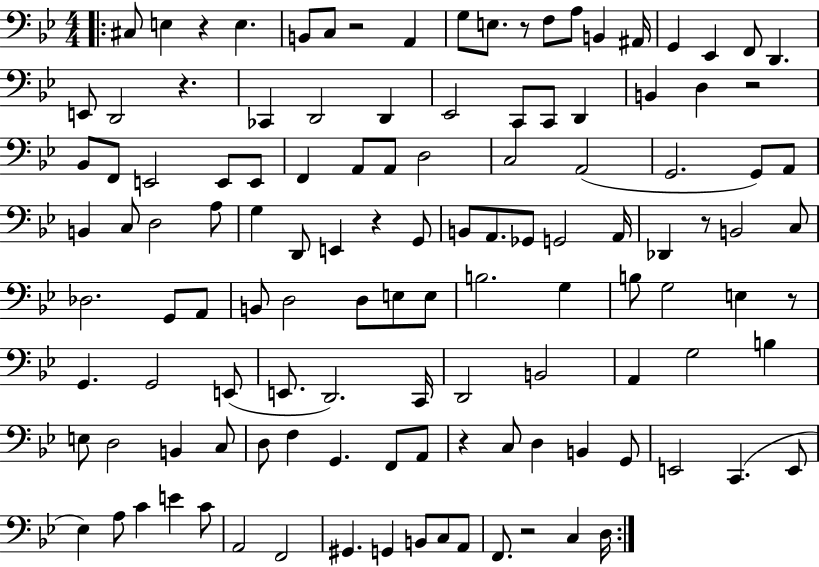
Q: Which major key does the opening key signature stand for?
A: Bb major